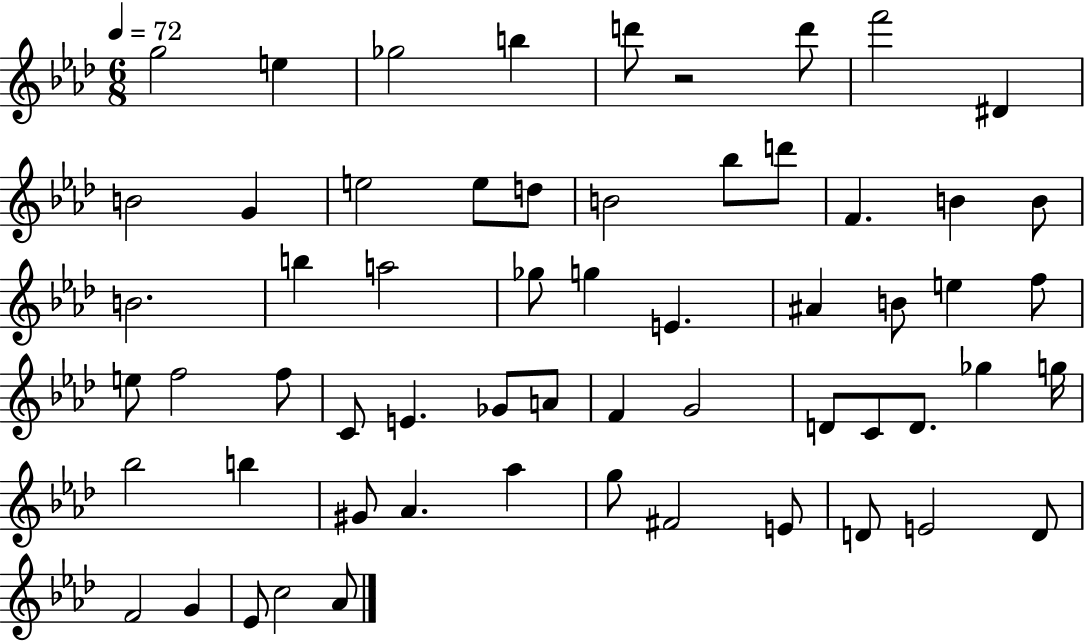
X:1
T:
M:6/8
L:1/8
Q:1/4=72
K:Ab
g4 =e2 | _g4 =b2 | =d' z4 =d' | f'4 ^D2 |
=B4 G2 | =e4 =e =d | =B4 _b =d' | F3 =B2 =B |
=B6 | =b2 =a4 | _g =g2 =E3 | ^A2 =B =e2 f |
=e f4 f | C =E3 _G =A | F2 G4 | =D C =D3/2 _g2 =g/2 |
b4 =b2 | ^G A3 a2 | g ^F4 =E | =D =E4 =D |
F4 G2 | E c4 A |]